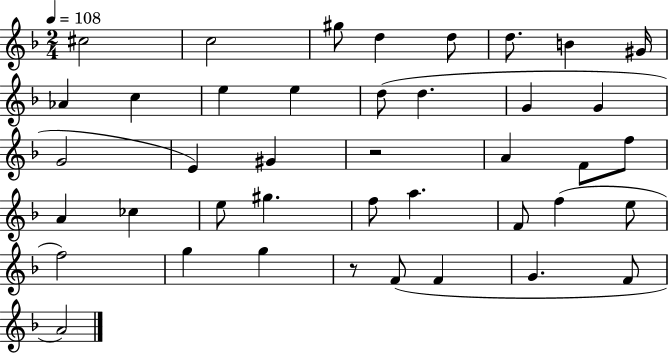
{
  \clef treble
  \numericTimeSignature
  \time 2/4
  \key f \major
  \tempo 4 = 108
  cis''2 | c''2 | gis''8 d''4 d''8 | d''8. b'4 gis'16 | \break aes'4 c''4 | e''4 e''4 | d''8( d''4. | g'4 g'4 | \break g'2 | e'4) gis'4 | r2 | a'4 f'8 f''8 | \break a'4 ces''4 | e''8 gis''4. | f''8 a''4. | f'8 f''4( e''8 | \break f''2) | g''4 g''4 | r8 f'8( f'4 | g'4. f'8 | \break a'2) | \bar "|."
}